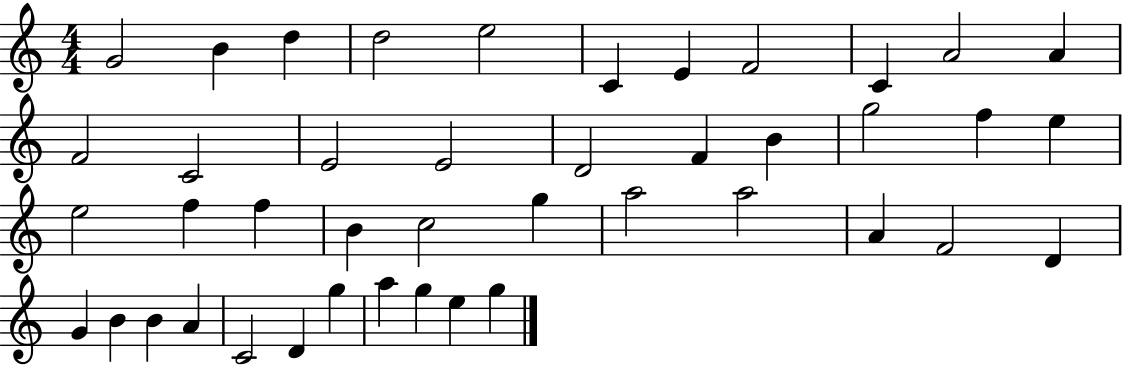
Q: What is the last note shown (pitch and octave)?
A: G5